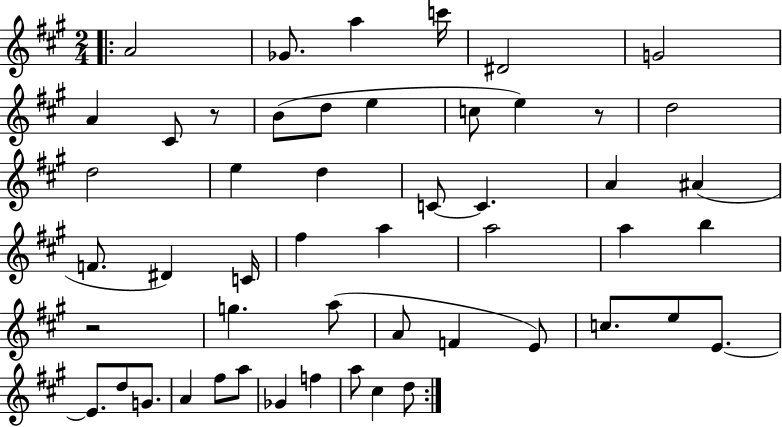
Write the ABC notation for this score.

X:1
T:
M:2/4
L:1/8
K:A
|: A4 | _G3/2 a2 =c'/2 | ^D4 | =G4 |
A2 C z | (B d e2 | =c e2) z | d4 |
d4 | e2 d2 | =C- =C3 | A2 (^A2 |
=F3/2 ^D2) =C/2 | f2 a2 | a4 | a2 b2 |
z4 | =g3 (a | A =F2 E) | =c3/2 e E3/2- |
E3/2 d =G3/2 | A2 f a | _G2 =f2 | a c2 d :|